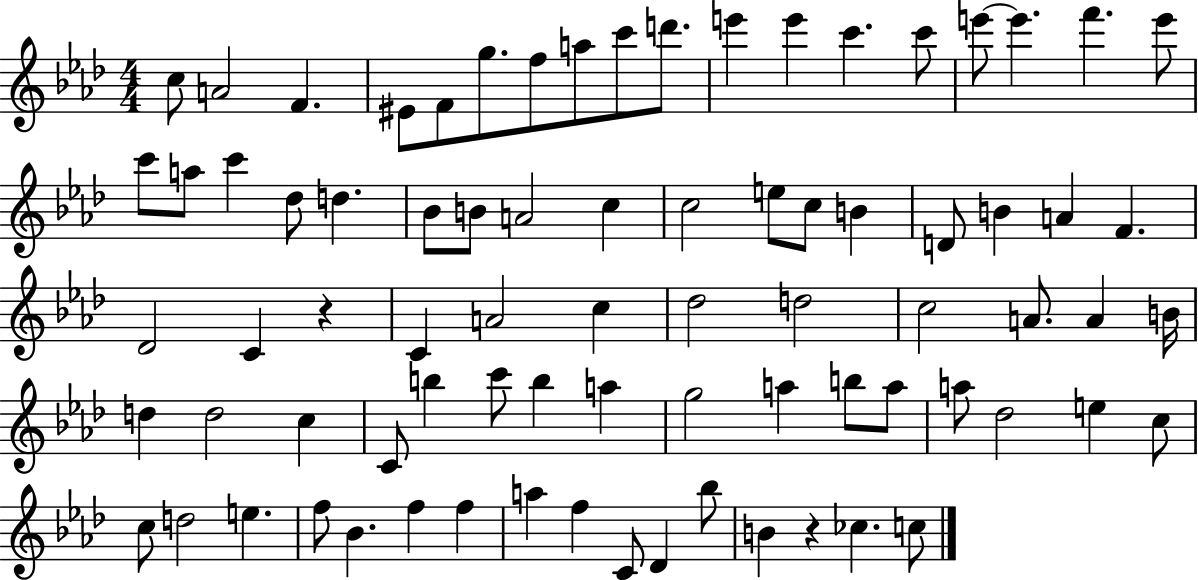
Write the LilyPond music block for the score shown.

{
  \clef treble
  \numericTimeSignature
  \time 4/4
  \key aes \major
  c''8 a'2 f'4. | eis'8 f'8 g''8. f''8 a''8 c'''8 d'''8. | e'''4 e'''4 c'''4. c'''8 | e'''8~ e'''4. f'''4. e'''8 | \break c'''8 a''8 c'''4 des''8 d''4. | bes'8 b'8 a'2 c''4 | c''2 e''8 c''8 b'4 | d'8 b'4 a'4 f'4. | \break des'2 c'4 r4 | c'4 a'2 c''4 | des''2 d''2 | c''2 a'8. a'4 b'16 | \break d''4 d''2 c''4 | c'8 b''4 c'''8 b''4 a''4 | g''2 a''4 b''8 a''8 | a''8 des''2 e''4 c''8 | \break c''8 d''2 e''4. | f''8 bes'4. f''4 f''4 | a''4 f''4 c'8 des'4 bes''8 | b'4 r4 ces''4. c''8 | \break \bar "|."
}